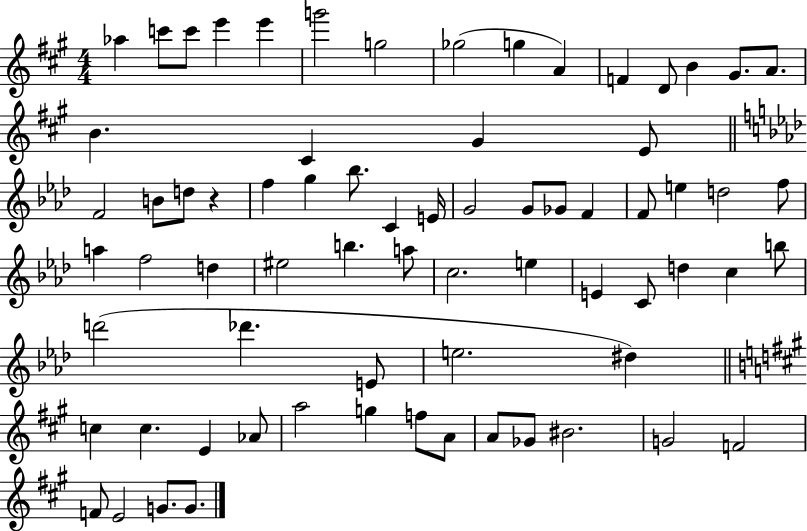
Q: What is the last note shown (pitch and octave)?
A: G4